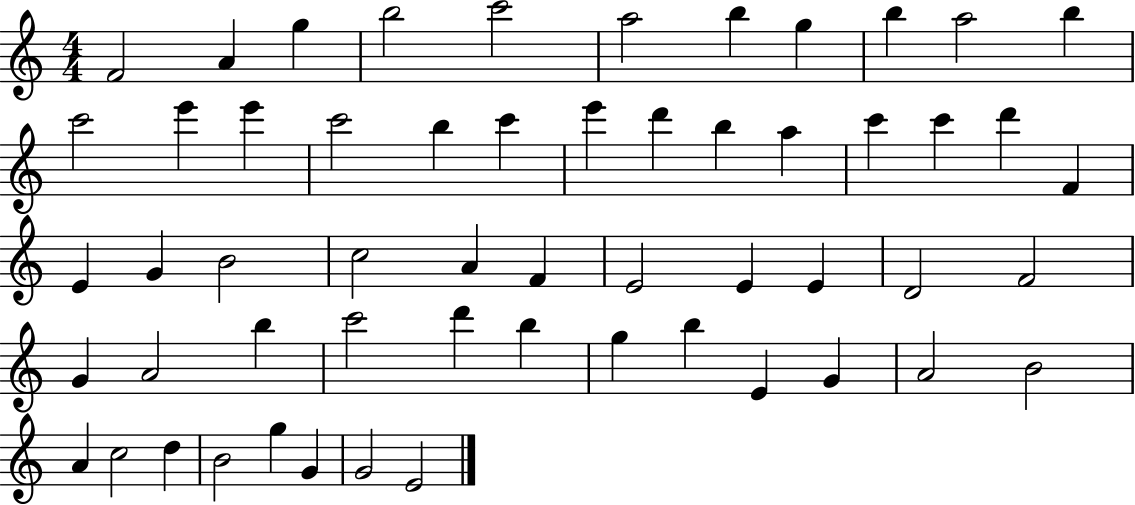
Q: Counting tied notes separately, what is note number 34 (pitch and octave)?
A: E4